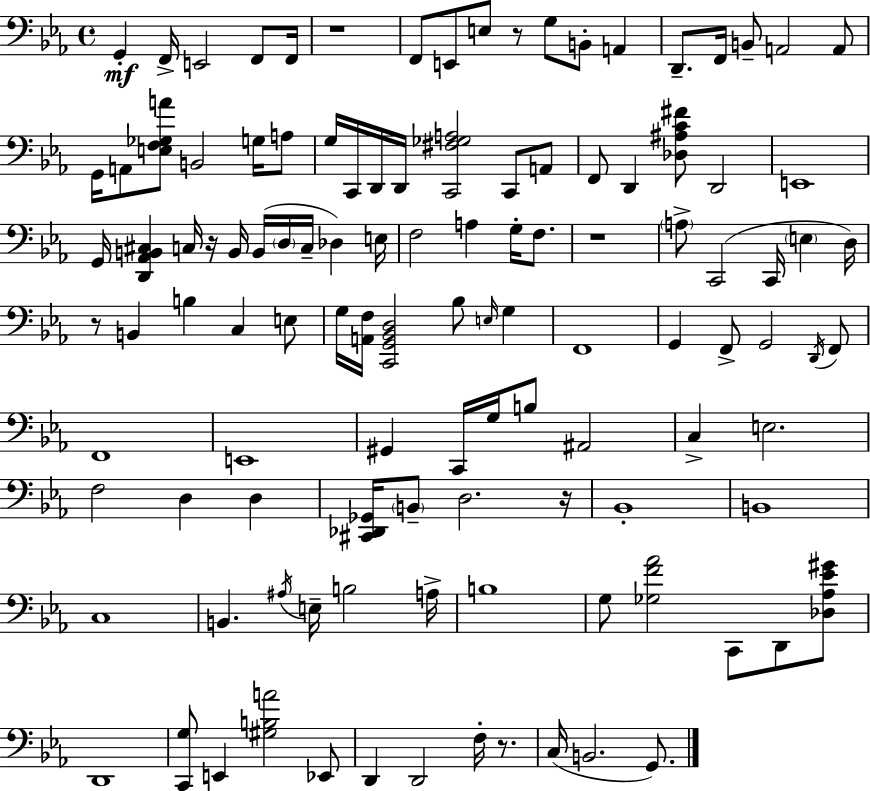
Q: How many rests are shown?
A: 7